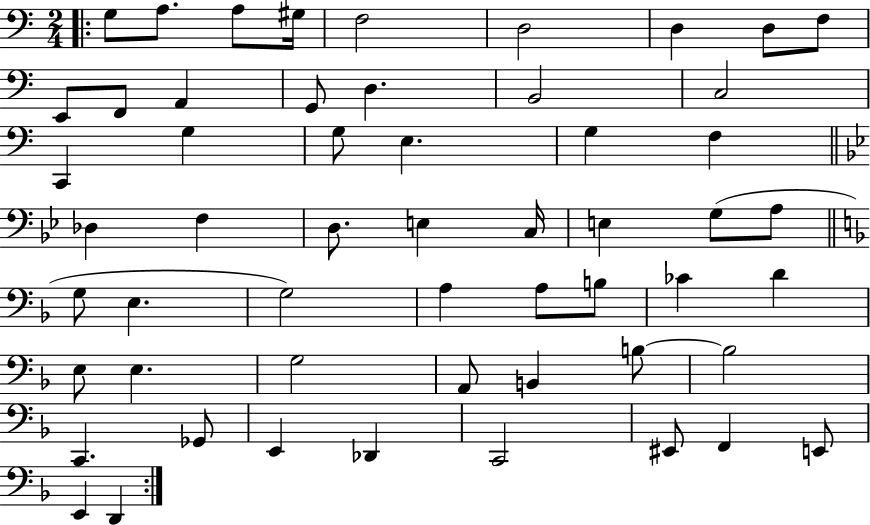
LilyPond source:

{
  \clef bass
  \numericTimeSignature
  \time 2/4
  \key c \major
  \repeat volta 2 { \bar ".|:" g8 a8. a8 gis16 | f2 | d2 | d4 d8 f8 | \break e,8 f,8 a,4 | g,8 d4. | b,2 | c2 | \break c,4 g4 | g8 e4. | g4 f4 | \bar "||" \break \key bes \major des4 f4 | d8. e4 c16 | e4 g8( a8 | \bar "||" \break \key d \minor g8 e4. | g2) | a4 a8 b8 | ces'4 d'4 | \break e8 e4. | g2 | a,8 b,4 b8~ | b2 | \break c,4. ges,8 | e,4 des,4 | c,2 | eis,8 f,4 e,8 | \break e,4 d,4 | }
}